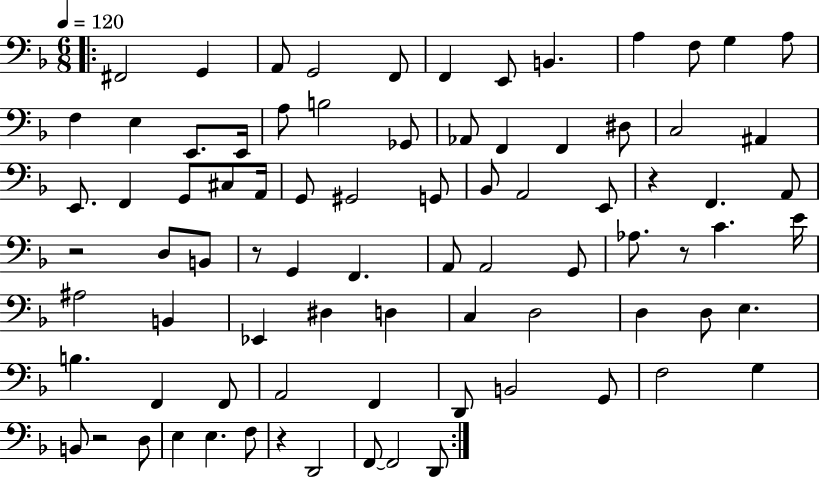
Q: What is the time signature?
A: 6/8